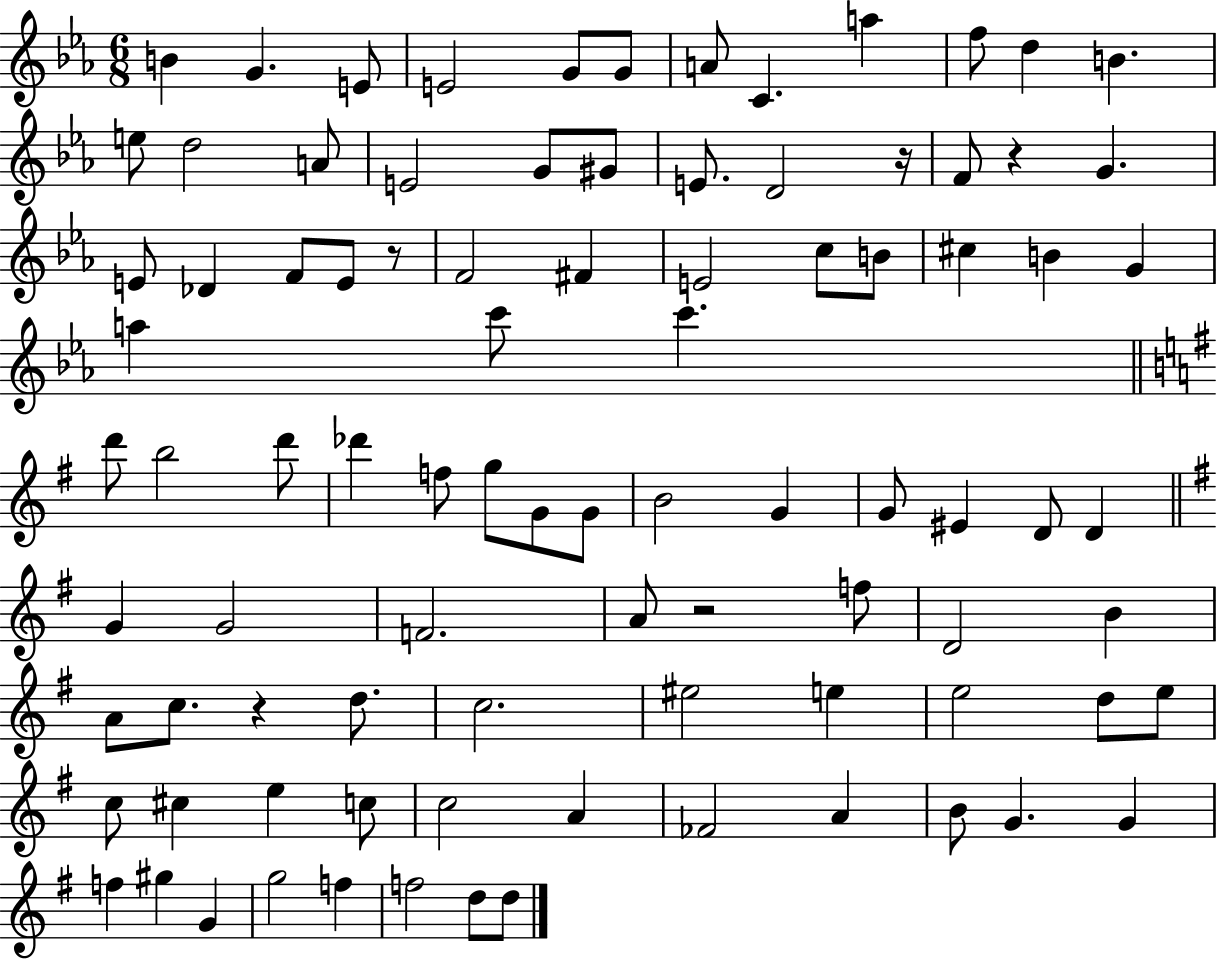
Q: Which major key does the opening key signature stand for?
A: Eb major